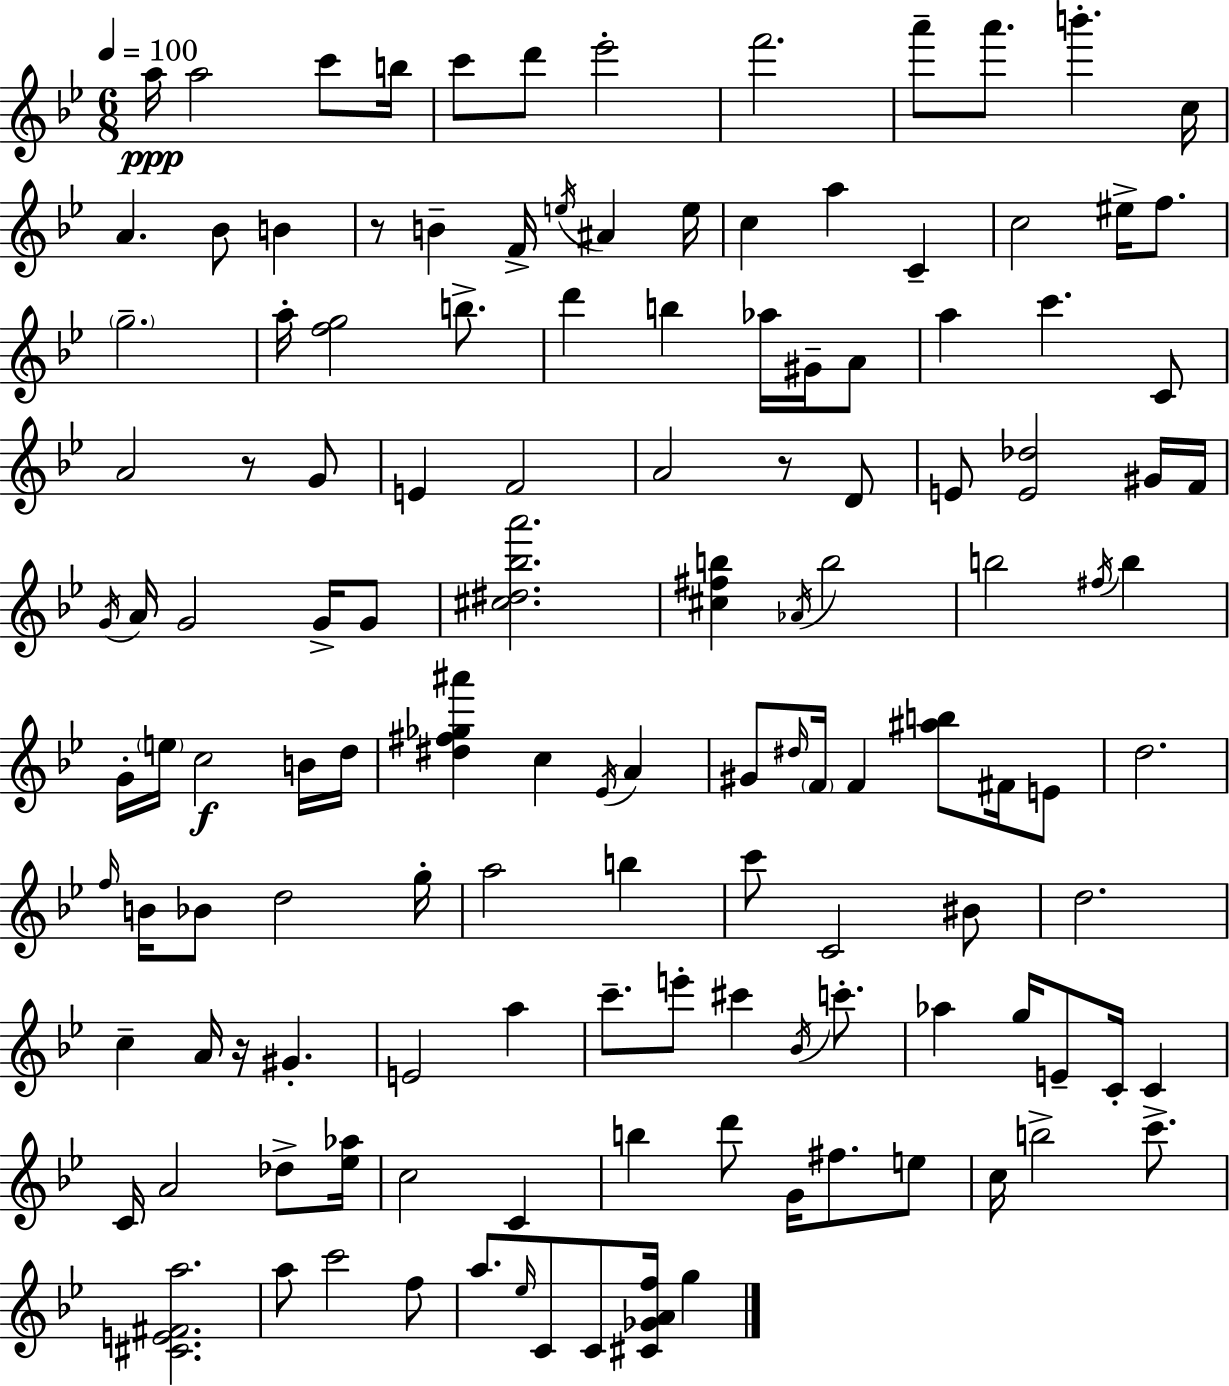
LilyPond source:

{
  \clef treble
  \numericTimeSignature
  \time 6/8
  \key bes \major
  \tempo 4 = 100
  a''16\ppp a''2 c'''8 b''16 | c'''8 d'''8 ees'''2-. | f'''2. | a'''8-- a'''8. b'''4.-. c''16 | \break a'4. bes'8 b'4 | r8 b'4-- f'16-> \acciaccatura { e''16 } ais'4 e''16 | c''4 a''4 c'4-- | c''2 eis''16-> f''8. | \break \parenthesize g''2.-- | a''16-. <f'' g''>2 b''8.-> | d'''4 b''4 aes''16 gis'16-- a'8 | a''4 c'''4. c'8 | \break a'2 r8 g'8 | e'4 f'2 | a'2 r8 d'8 | e'8 <e' des''>2 gis'16 f'16 | \break \acciaccatura { g'16 } a'16 g'2 g'16-> g'8 | <cis'' dis'' bes'' a'''>2. | <cis'' fis'' b''>4 \acciaccatura { aes'16 } b''2 | b''2 \acciaccatura { fis''16 } b''4 | \break g'16-. \parenthesize e''16 c''2\f b'16 d''16 | <dis'' fis'' ges'' ais'''>4 c''4 \acciaccatura { ees'16 } a'4 | gis'8 \grace { dis''16 } \parenthesize f'16 f'4 <ais'' b''>8 fis'16 e'8 | d''2. | \break \grace { f''16 } b'16 bes'8 d''2 g''16-. | a''2 b''4 | c'''8 c'2 bis'8 | d''2. | \break c''4-- a'16 r16 gis'4.-. | e'2 a''4 | c'''8.-- e'''8-. cis'''4 \acciaccatura { bes'16 } c'''8.-. | aes''4 g''16 e'8-- c'16-. c'4 | \break c'16 a'2 des''8-> <ees'' aes''>16 | c''2 c'4 | b''4 d'''8 g'16 fis''8. e''8 | c''16 b''2-> c'''8.-> | \break <cis' e' fis' a''>2. | a''8 c'''2 f''8 | a''8. \grace { ees''16 } c'8 c'8 <cis' ges' a' f''>16 g''4 | \bar "|."
}